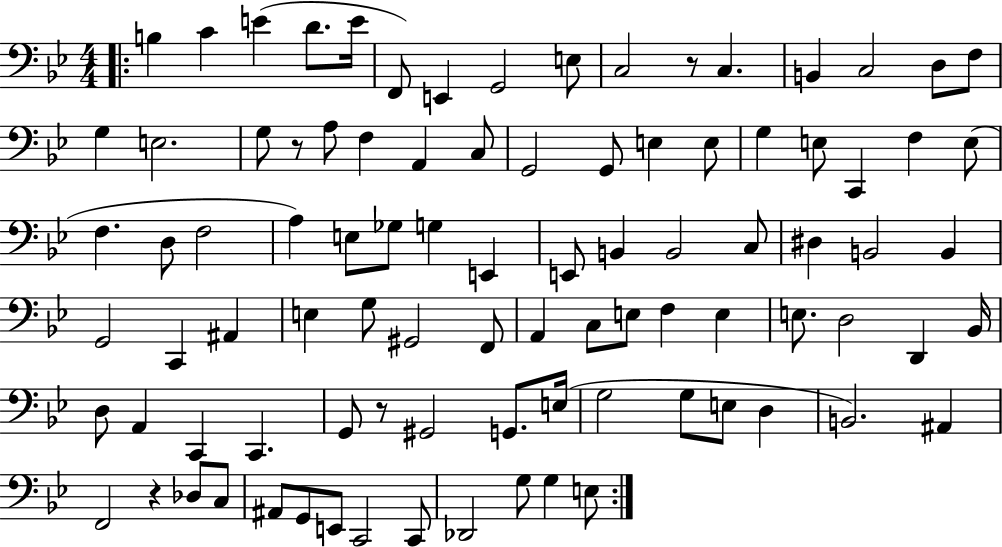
B3/q C4/q E4/q D4/e. E4/s F2/e E2/q G2/h E3/e C3/h R/e C3/q. B2/q C3/h D3/e F3/e G3/q E3/h. G3/e R/e A3/e F3/q A2/q C3/e G2/h G2/e E3/q E3/e G3/q E3/e C2/q F3/q E3/e F3/q. D3/e F3/h A3/q E3/e Gb3/e G3/q E2/q E2/e B2/q B2/h C3/e D#3/q B2/h B2/q G2/h C2/q A#2/q E3/q G3/e G#2/h F2/e A2/q C3/e E3/e F3/q E3/q E3/e. D3/h D2/q Bb2/s D3/e A2/q C2/q C2/q. G2/e R/e G#2/h G2/e. E3/s G3/h G3/e E3/e D3/q B2/h. A#2/q F2/h R/q Db3/e C3/e A#2/e G2/e E2/e C2/h C2/e Db2/h G3/e G3/q E3/e